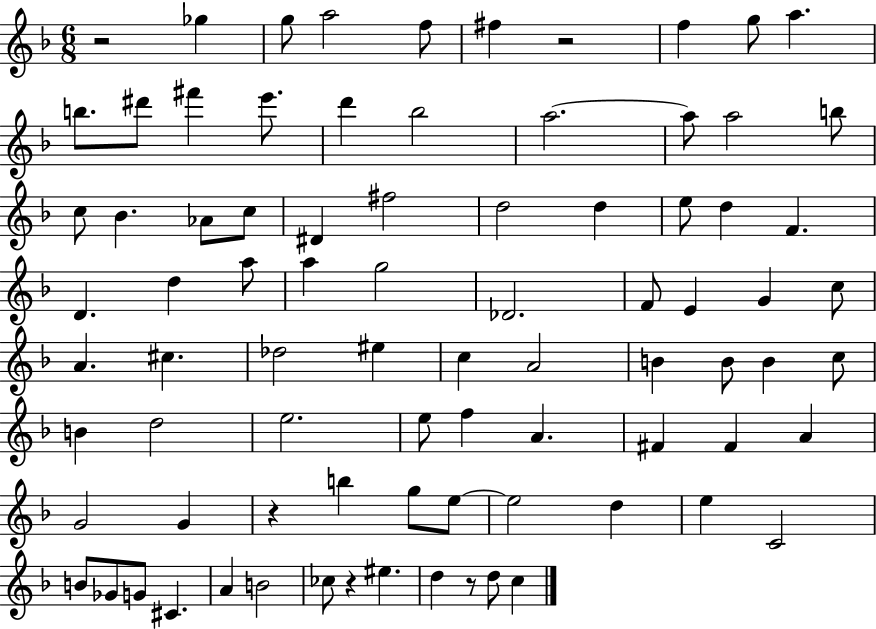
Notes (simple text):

R/h Gb5/q G5/e A5/h F5/e F#5/q R/h F5/q G5/e A5/q. B5/e. D#6/e F#6/q E6/e. D6/q Bb5/h A5/h. A5/e A5/h B5/e C5/e Bb4/q. Ab4/e C5/e D#4/q F#5/h D5/h D5/q E5/e D5/q F4/q. D4/q. D5/q A5/e A5/q G5/h Db4/h. F4/e E4/q G4/q C5/e A4/q. C#5/q. Db5/h E#5/q C5/q A4/h B4/q B4/e B4/q C5/e B4/q D5/h E5/h. E5/e F5/q A4/q. F#4/q F#4/q A4/q G4/h G4/q R/q B5/q G5/e E5/e E5/h D5/q E5/q C4/h B4/e Gb4/e G4/e C#4/q. A4/q B4/h Cb5/e R/q E#5/q. D5/q R/e D5/e C5/q